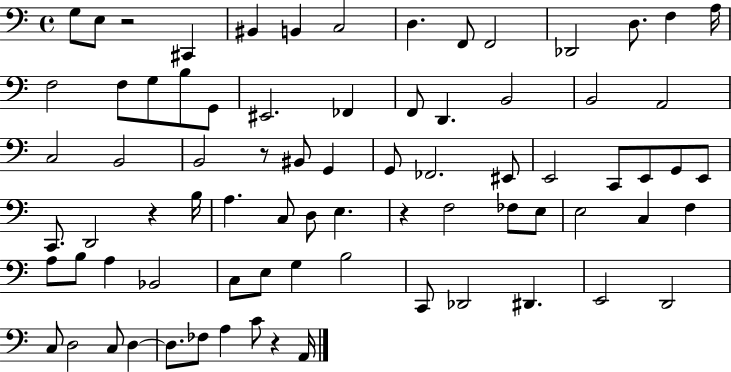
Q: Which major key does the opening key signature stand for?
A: C major